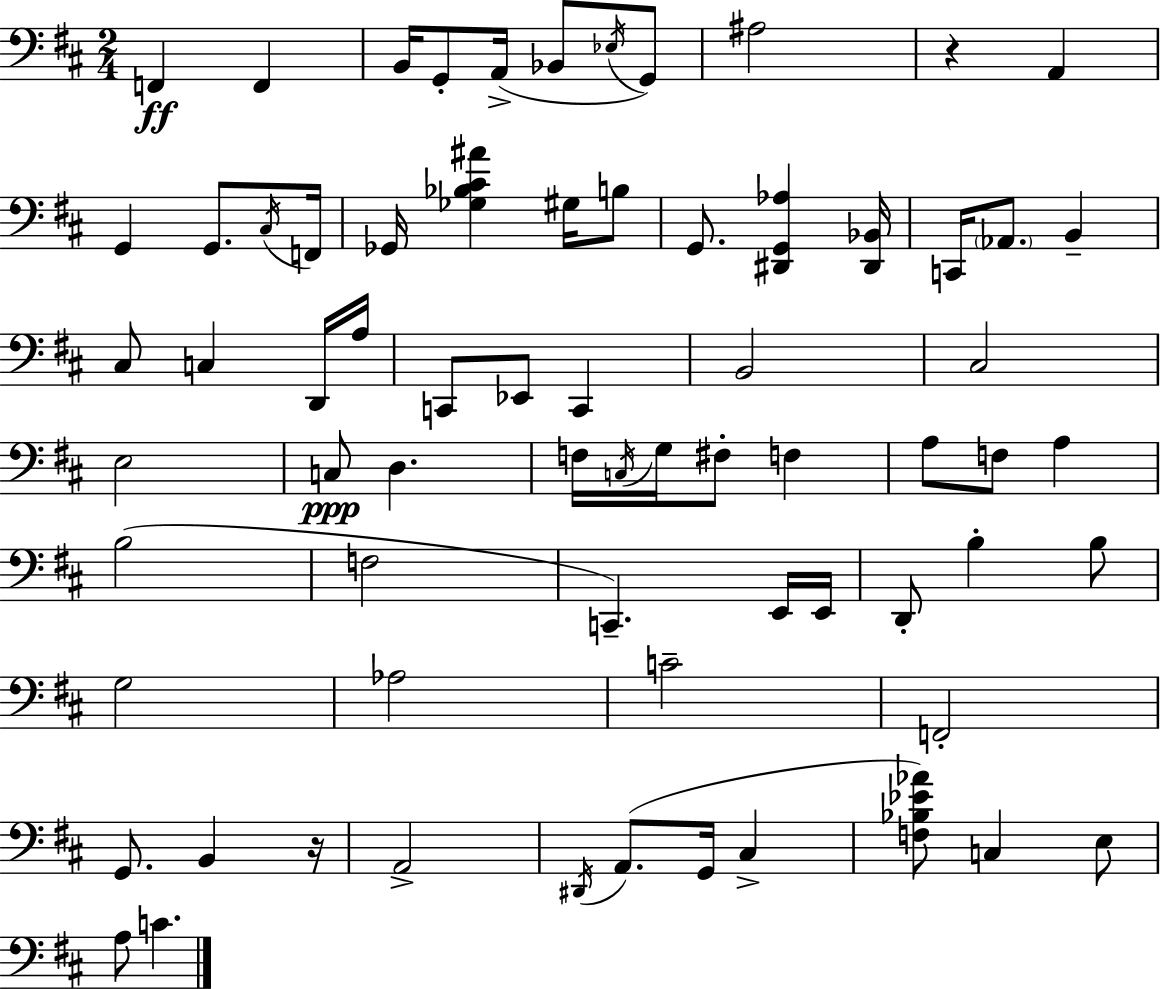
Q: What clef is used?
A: bass